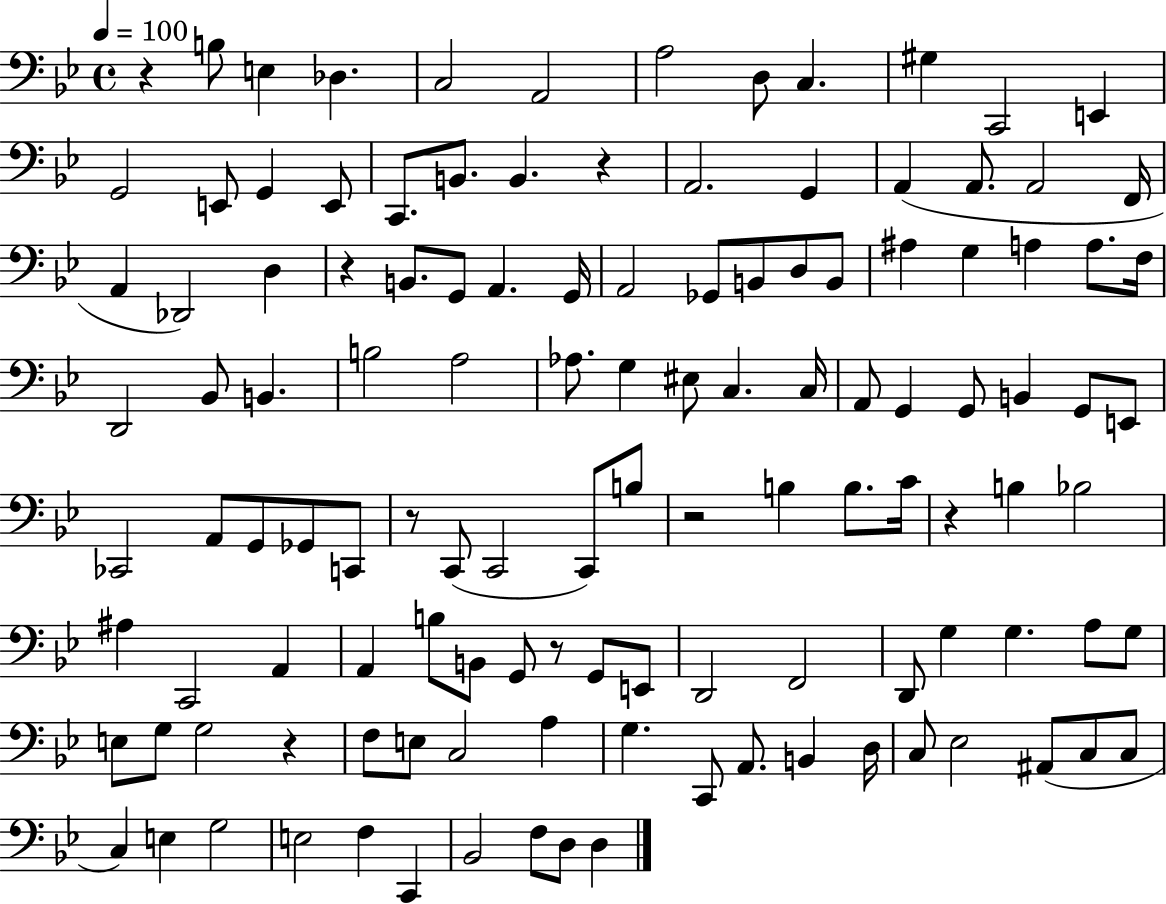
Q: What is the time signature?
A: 4/4